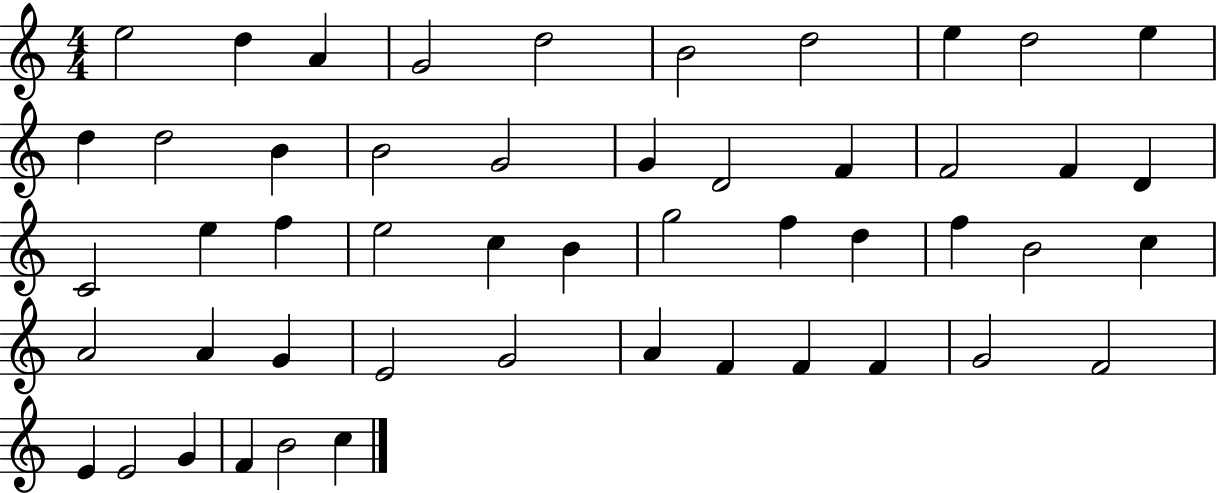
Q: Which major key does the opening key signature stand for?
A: C major